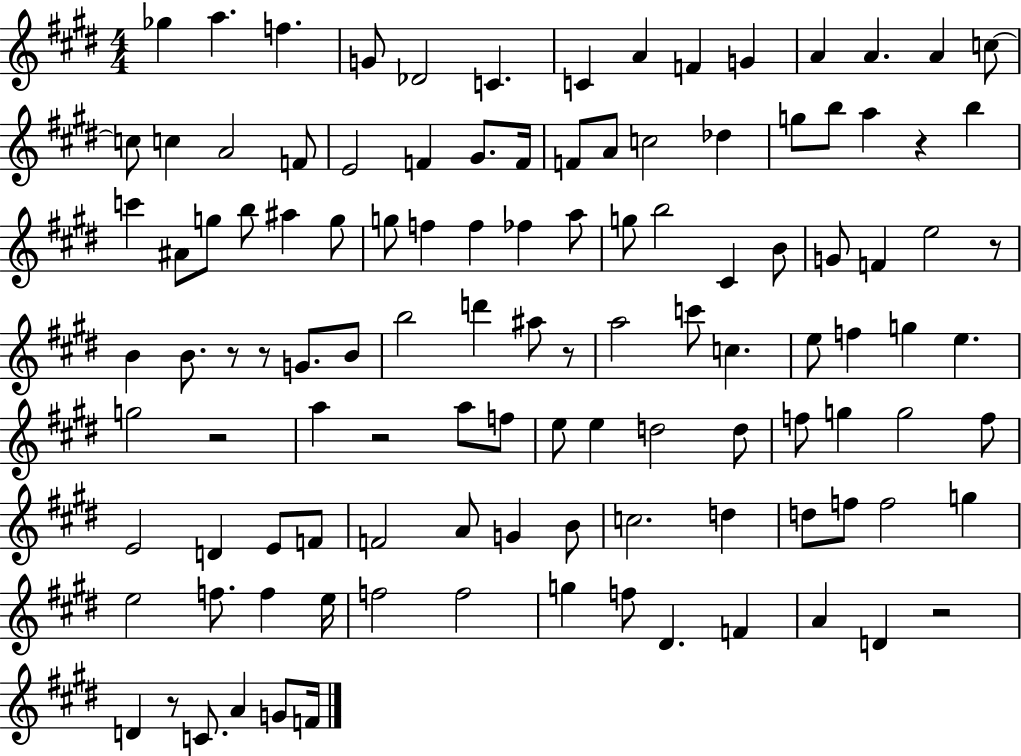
{
  \clef treble
  \numericTimeSignature
  \time 4/4
  \key e \major
  ges''4 a''4. f''4. | g'8 des'2 c'4. | c'4 a'4 f'4 g'4 | a'4 a'4. a'4 c''8~ | \break c''8 c''4 a'2 f'8 | e'2 f'4 gis'8. f'16 | f'8 a'8 c''2 des''4 | g''8 b''8 a''4 r4 b''4 | \break c'''4 ais'8 g''8 b''8 ais''4 g''8 | g''8 f''4 f''4 fes''4 a''8 | g''8 b''2 cis'4 b'8 | g'8 f'4 e''2 r8 | \break b'4 b'8. r8 r8 g'8. b'8 | b''2 d'''4 ais''8 r8 | a''2 c'''8 c''4. | e''8 f''4 g''4 e''4. | \break g''2 r2 | a''4 r2 a''8 f''8 | e''8 e''4 d''2 d''8 | f''8 g''4 g''2 f''8 | \break e'2 d'4 e'8 f'8 | f'2 a'8 g'4 b'8 | c''2. d''4 | d''8 f''8 f''2 g''4 | \break e''2 f''8. f''4 e''16 | f''2 f''2 | g''4 f''8 dis'4. f'4 | a'4 d'4 r2 | \break d'4 r8 c'8. a'4 g'8 f'16 | \bar "|."
}